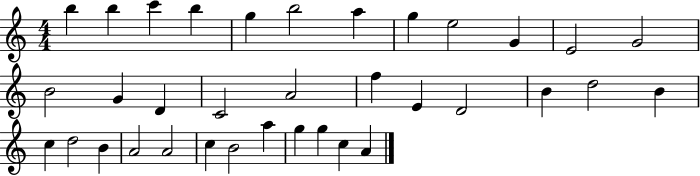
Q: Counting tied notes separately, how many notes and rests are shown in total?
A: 35